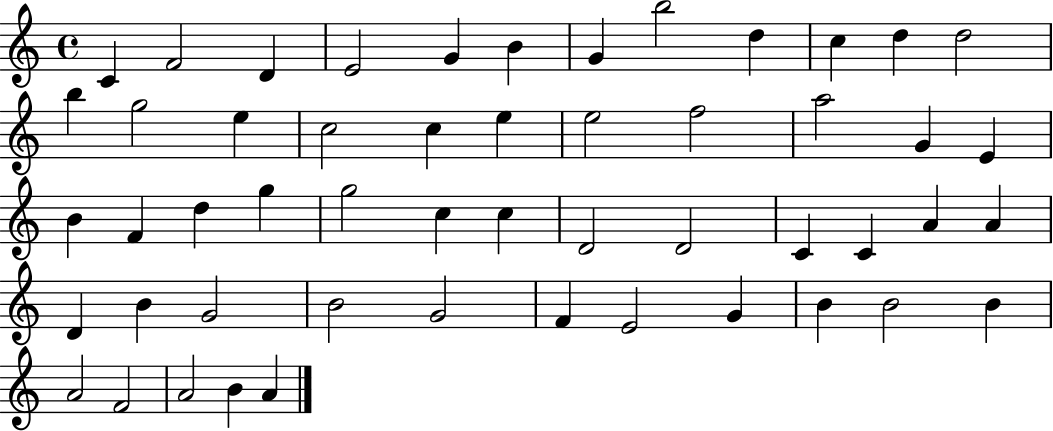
{
  \clef treble
  \time 4/4
  \defaultTimeSignature
  \key c \major
  c'4 f'2 d'4 | e'2 g'4 b'4 | g'4 b''2 d''4 | c''4 d''4 d''2 | \break b''4 g''2 e''4 | c''2 c''4 e''4 | e''2 f''2 | a''2 g'4 e'4 | \break b'4 f'4 d''4 g''4 | g''2 c''4 c''4 | d'2 d'2 | c'4 c'4 a'4 a'4 | \break d'4 b'4 g'2 | b'2 g'2 | f'4 e'2 g'4 | b'4 b'2 b'4 | \break a'2 f'2 | a'2 b'4 a'4 | \bar "|."
}